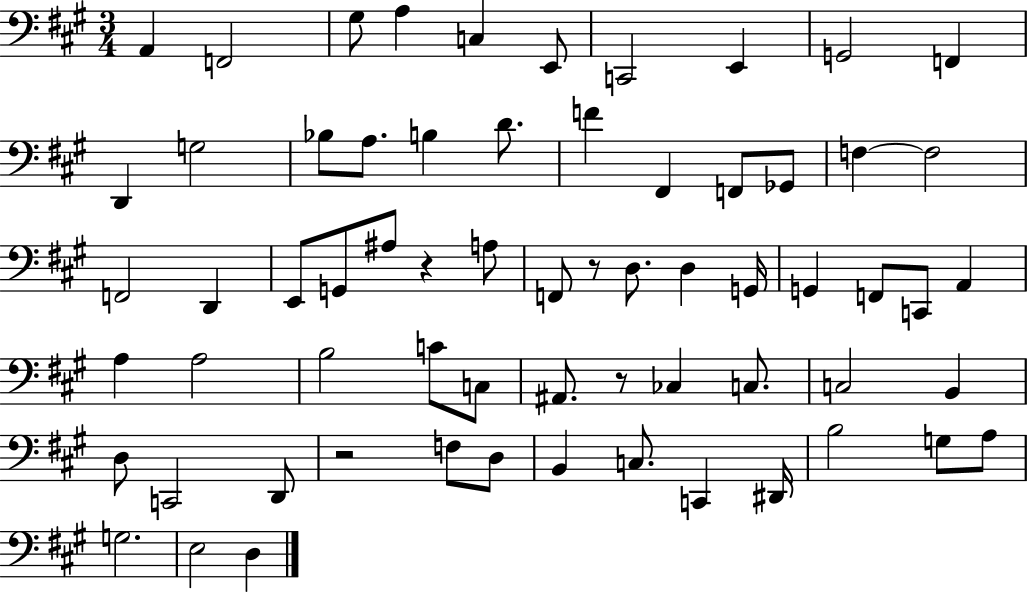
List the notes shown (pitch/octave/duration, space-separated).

A2/q F2/h G#3/e A3/q C3/q E2/e C2/h E2/q G2/h F2/q D2/q G3/h Bb3/e A3/e. B3/q D4/e. F4/q F#2/q F2/e Gb2/e F3/q F3/h F2/h D2/q E2/e G2/e A#3/e R/q A3/e F2/e R/e D3/e. D3/q G2/s G2/q F2/e C2/e A2/q A3/q A3/h B3/h C4/e C3/e A#2/e. R/e Cb3/q C3/e. C3/h B2/q D3/e C2/h D2/e R/h F3/e D3/e B2/q C3/e. C2/q D#2/s B3/h G3/e A3/e G3/h. E3/h D3/q